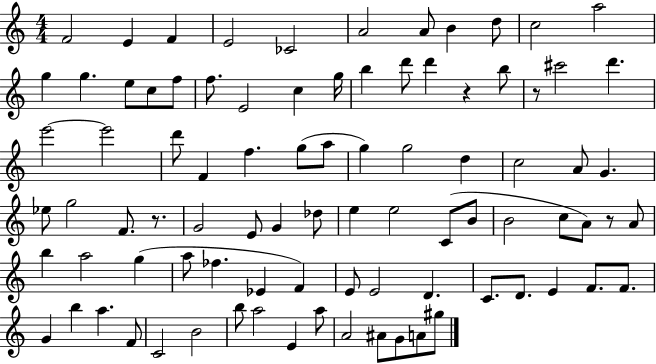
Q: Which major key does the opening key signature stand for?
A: C major